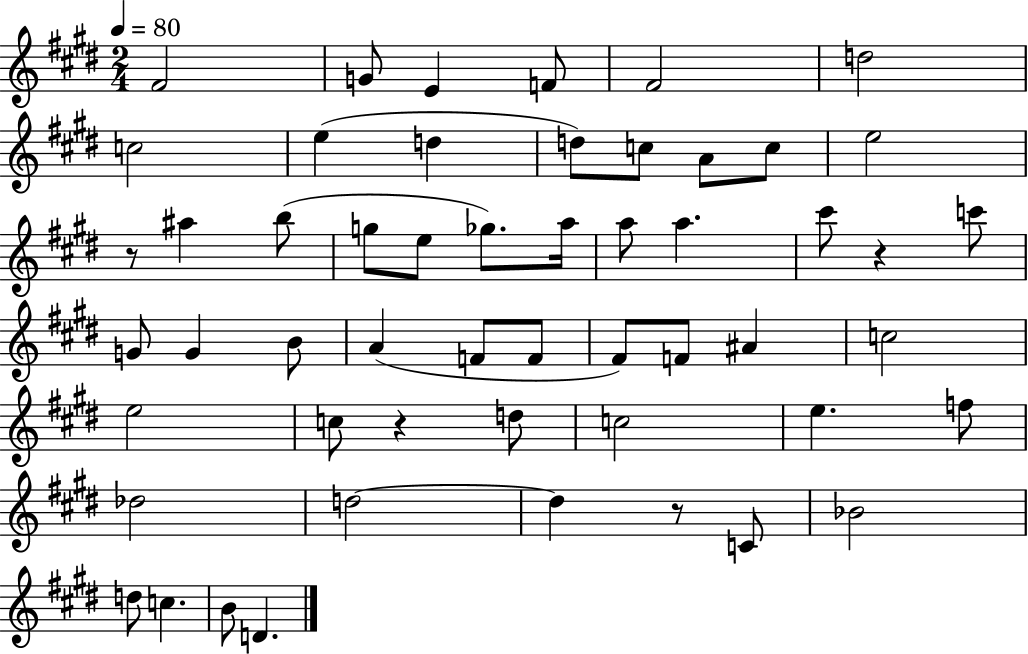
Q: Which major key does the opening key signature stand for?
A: E major